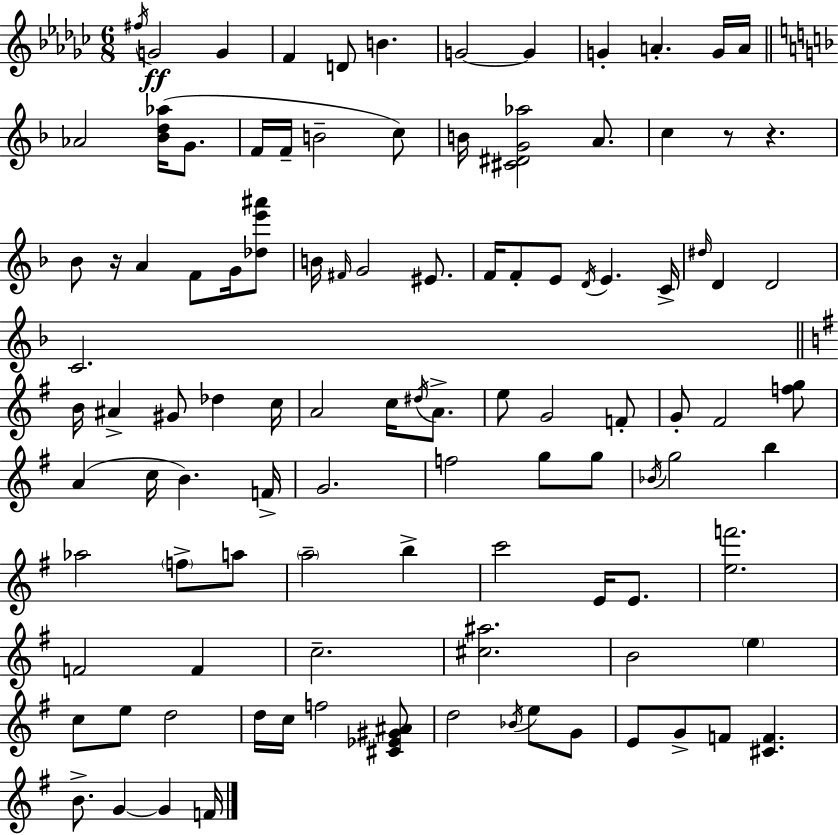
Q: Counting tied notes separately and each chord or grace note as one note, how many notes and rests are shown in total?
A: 105